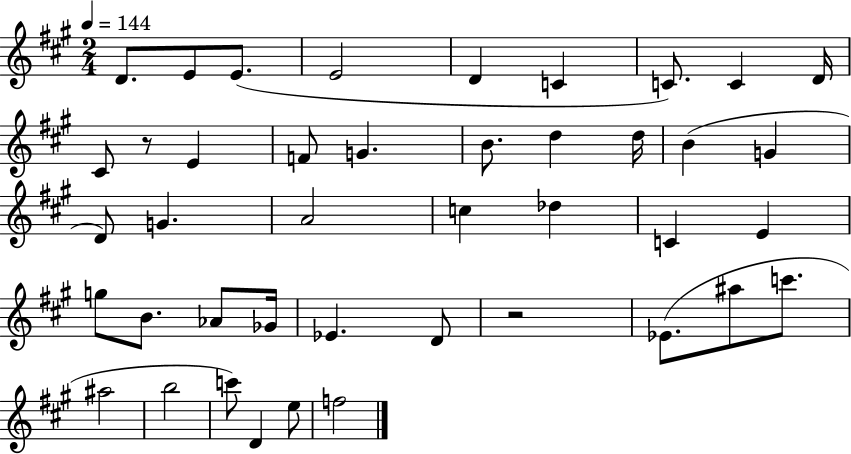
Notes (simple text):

D4/e. E4/e E4/e. E4/h D4/q C4/q C4/e. C4/q D4/s C#4/e R/e E4/q F4/e G4/q. B4/e. D5/q D5/s B4/q G4/q D4/e G4/q. A4/h C5/q Db5/q C4/q E4/q G5/e B4/e. Ab4/e Gb4/s Eb4/q. D4/e R/h Eb4/e. A#5/e C6/e. A#5/h B5/h C6/e D4/q E5/e F5/h